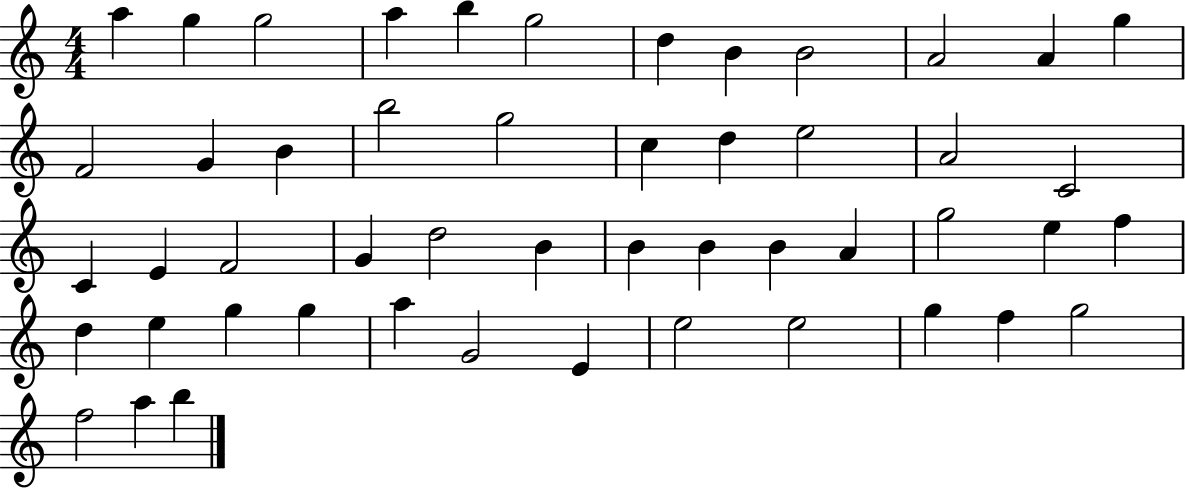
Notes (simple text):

A5/q G5/q G5/h A5/q B5/q G5/h D5/q B4/q B4/h A4/h A4/q G5/q F4/h G4/q B4/q B5/h G5/h C5/q D5/q E5/h A4/h C4/h C4/q E4/q F4/h G4/q D5/h B4/q B4/q B4/q B4/q A4/q G5/h E5/q F5/q D5/q E5/q G5/q G5/q A5/q G4/h E4/q E5/h E5/h G5/q F5/q G5/h F5/h A5/q B5/q